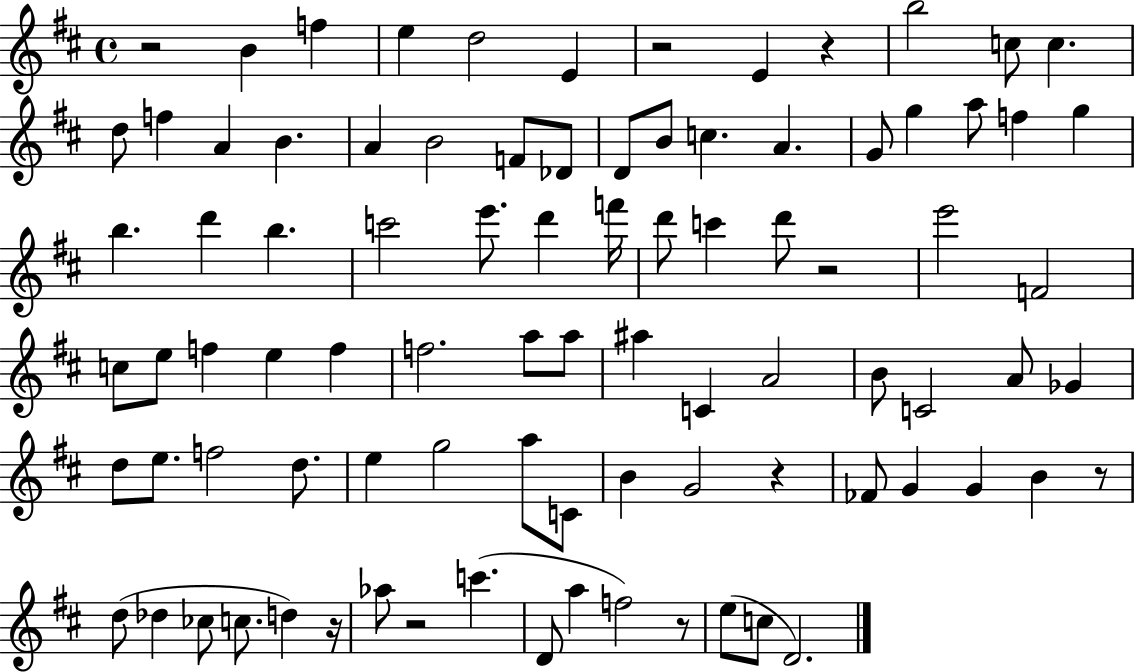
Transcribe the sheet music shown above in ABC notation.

X:1
T:
M:C
L:1/8
K:D
z4 B2 =f2 | e2 d4 E2 | z4 E2 z2 | b4 =c =c3 |
d =f2 A2 B3 | A2 B4 =F _D | D B =c3 A3 | G g2 a =f2 g2 |
b3 d'2 b3 | =c'4 e'3/2 d'2 =f'/2 | d' =c'2 d' z4 | e'4 =F4 |
=c e =f2 e2 =f2 | =f6 a a | ^a2 =C2 =A4 | B =C4 A _G2 |
d e3/2 =f4 d3/2 | e2 g4 a =C | B2 G4 z2 | _F G2 G2 B2 z |
(d _d2 _c =c3/2 =d2) z/2 | _a z4 (=c'3 | D a2 =f4) z | (e =c D6) |]